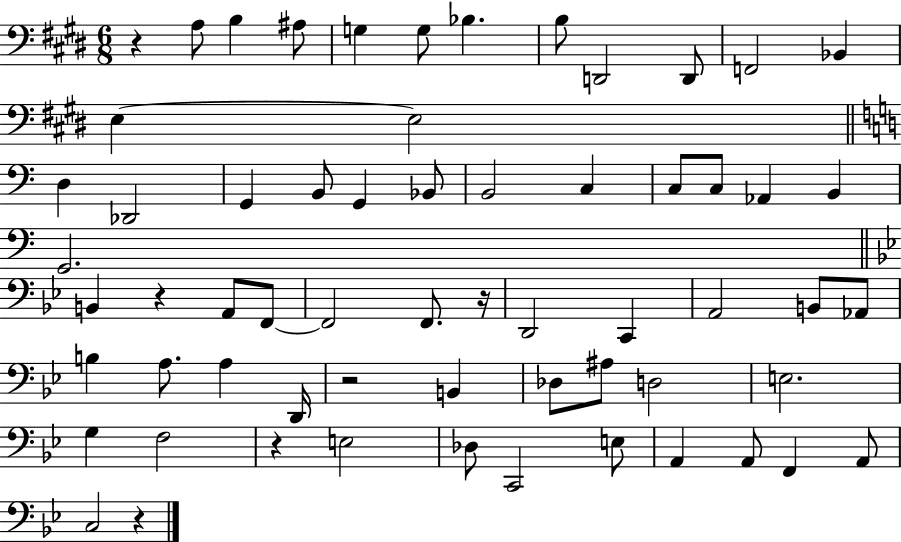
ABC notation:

X:1
T:
M:6/8
L:1/8
K:E clef=bass
z2 A, B,2 ^A, | =G,2 =G, _B,3 | B, =D,,4 =D,, | =F,,4 _B,,2 |
E,2- E,4 ||
K:C clef=bass
D,2 _D,,4 | G,,2 B,, G,,2 _B,, | B,,4 C,2 | C, C, _A,,2 B,,2 |
G,,6 ||
K:Gm clef=bass
=B,,2 z2 A,, F,,- | F,,4 F,,3/2 z/2 | D,,4 C,,2 | A,,4 =B,, _A,, |
=B,2 A,3/2 A,2 D,,/2 | z4 =B,,2 | _D, ^A, =D,4 | =E,6 |
G,2 F,4 | z2 =E,4 | _D, C,,4 =E, | A,,2 A,, F,,2 A,, |
C,4 z2 |]